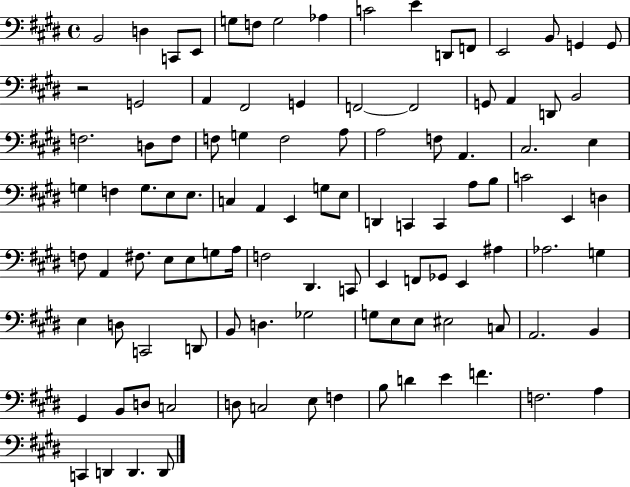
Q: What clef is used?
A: bass